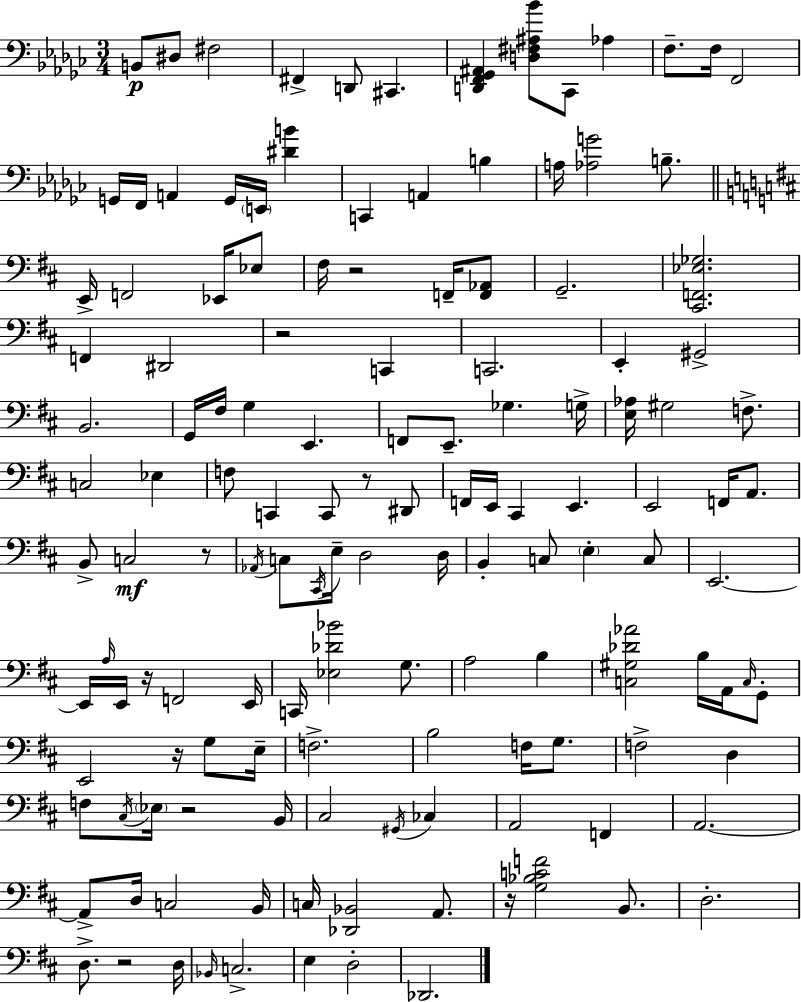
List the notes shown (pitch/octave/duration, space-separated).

B2/e D#3/e F#3/h F#2/q D2/e C#2/q. [D2,F2,Gb2,A#2]/q [D3,F#3,A#3,Bb4]/e Cb2/e Ab3/q F3/e. F3/s F2/h G2/s F2/s A2/q G2/s E2/s [D#4,B4]/q C2/q A2/q B3/q A3/s [Ab3,G4]/h B3/e. E2/s F2/h Eb2/s Eb3/e F#3/s R/h F2/s [F2,Ab2]/e G2/h. [C#2,F2,Eb3,Gb3]/h. F2/q D#2/h R/h C2/q C2/h. E2/q G#2/h B2/h. G2/s F#3/s G3/q E2/q. F2/e E2/e. Gb3/q. G3/s [E3,Ab3]/s G#3/h F3/e. C3/h Eb3/q F3/e C2/q C2/e R/e D#2/e F2/s E2/s C#2/q E2/q. E2/h F2/s A2/e. B2/e C3/h R/e {Ab2/s} C3/e {C#2/s} E3/s D3/h D3/s B2/q C3/e E3/q C3/e E2/h. E2/s {A3/s} E2/s R/s F2/h E2/s C2/s [Eb3,Db4,Bb4]/h G3/e. A3/h B3/q [C3,G#3,Db4,Ab4]/h B3/s A2/s {C3/s} G2/e E2/h R/s G3/e E3/s F3/h. B3/h F3/s G3/e. F3/h D3/q F3/e {C#3/s} Eb3/s R/h B2/s C#3/h {G#2/s} Cb3/q A2/h F2/q A2/h. A2/e D3/s C3/h B2/s C3/s [Db2,Bb2]/h A2/e. R/s [G3,Bb3,C4,F4]/h B2/e. D3/h. D3/e. R/h D3/s {Bb2/s} C3/h. E3/q D3/h Db2/h.